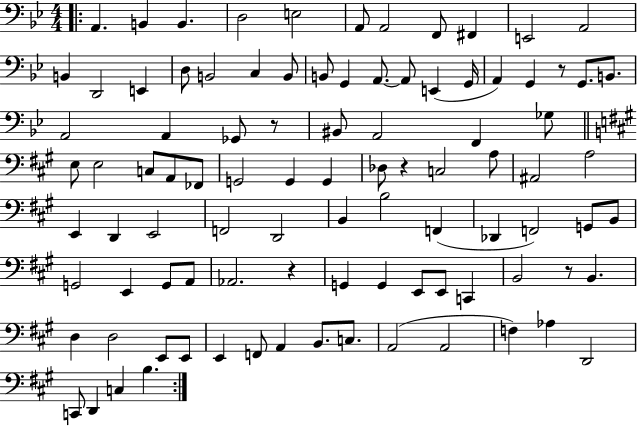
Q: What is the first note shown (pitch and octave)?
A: A2